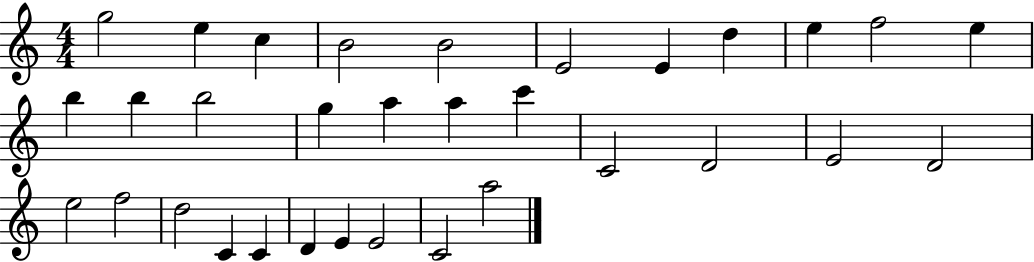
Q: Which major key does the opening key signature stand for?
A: C major